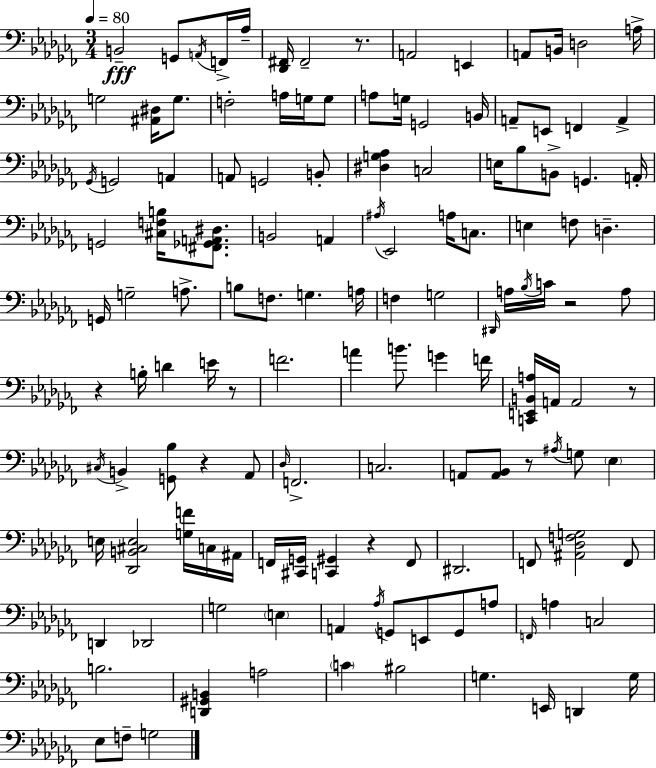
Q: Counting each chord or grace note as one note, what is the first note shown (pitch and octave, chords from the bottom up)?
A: B2